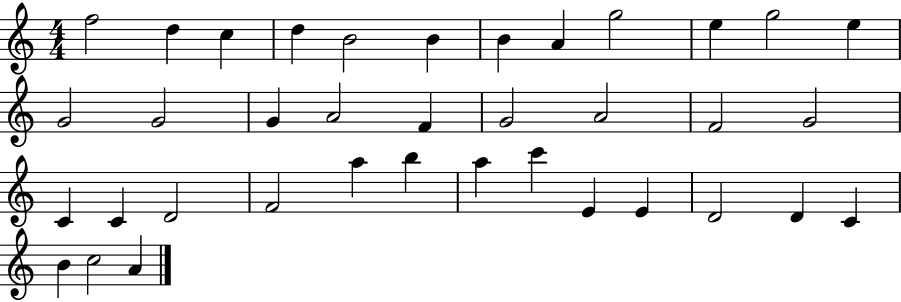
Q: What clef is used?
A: treble